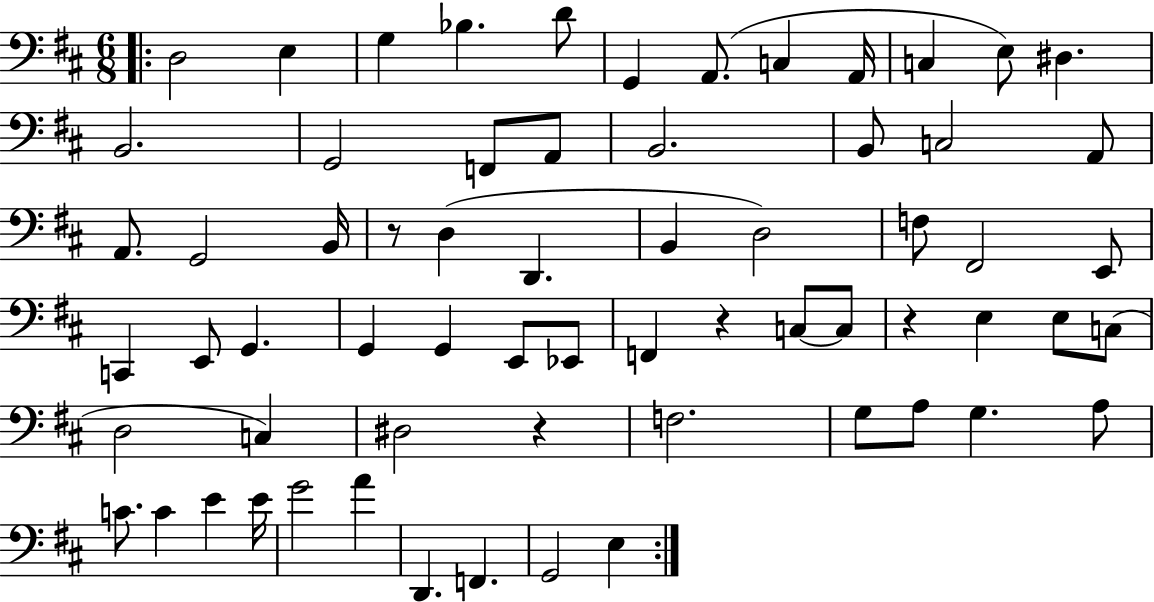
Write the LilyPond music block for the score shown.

{
  \clef bass
  \numericTimeSignature
  \time 6/8
  \key d \major
  \repeat volta 2 { \bar ".|:" d2 e4 | g4 bes4. d'8 | g,4 a,8.( c4 a,16 | c4 e8) dis4. | \break b,2. | g,2 f,8 a,8 | b,2. | b,8 c2 a,8 | \break a,8. g,2 b,16 | r8 d4( d,4. | b,4 d2) | f8 fis,2 e,8 | \break c,4 e,8 g,4. | g,4 g,4 e,8 ees,8 | f,4 r4 c8~ c8 | r4 e4 e8 c8( | \break d2 c4) | dis2 r4 | f2. | g8 a8 g4. a8 | \break c'8. c'4 e'4 e'16 | g'2 a'4 | d,4. f,4. | g,2 e4 | \break }
}